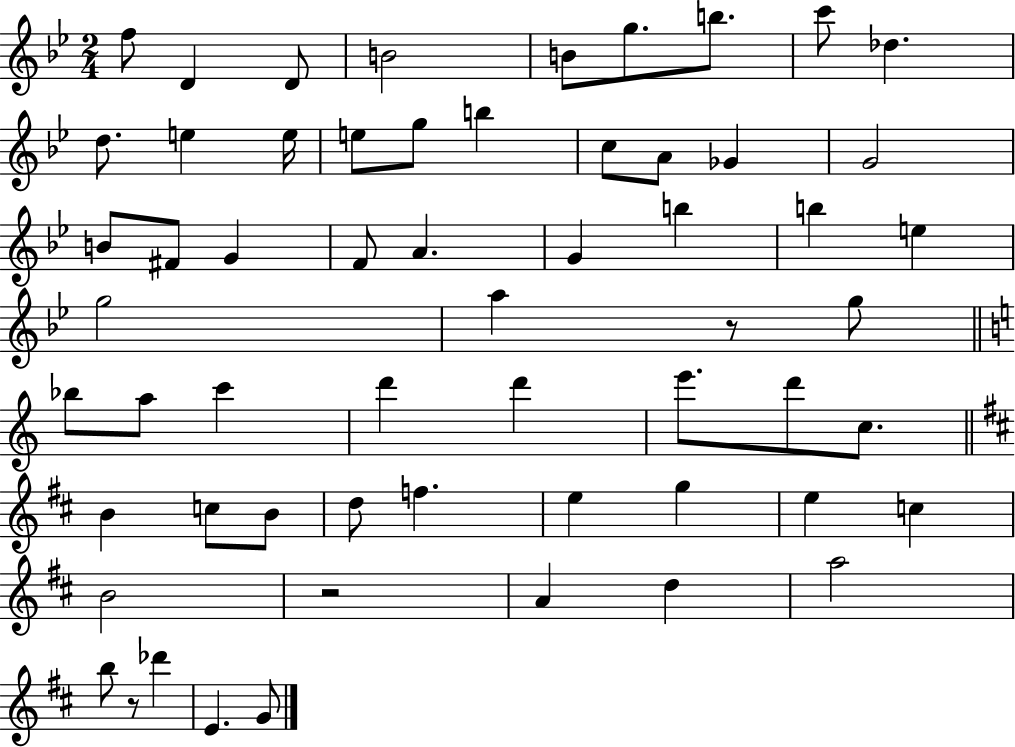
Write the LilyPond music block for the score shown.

{
  \clef treble
  \numericTimeSignature
  \time 2/4
  \key bes \major
  f''8 d'4 d'8 | b'2 | b'8 g''8. b''8. | c'''8 des''4. | \break d''8. e''4 e''16 | e''8 g''8 b''4 | c''8 a'8 ges'4 | g'2 | \break b'8 fis'8 g'4 | f'8 a'4. | g'4 b''4 | b''4 e''4 | \break g''2 | a''4 r8 g''8 | \bar "||" \break \key c \major bes''8 a''8 c'''4 | d'''4 d'''4 | e'''8. d'''8 c''8. | \bar "||" \break \key d \major b'4 c''8 b'8 | d''8 f''4. | e''4 g''4 | e''4 c''4 | \break b'2 | r2 | a'4 d''4 | a''2 | \break b''8 r8 des'''4 | e'4. g'8 | \bar "|."
}